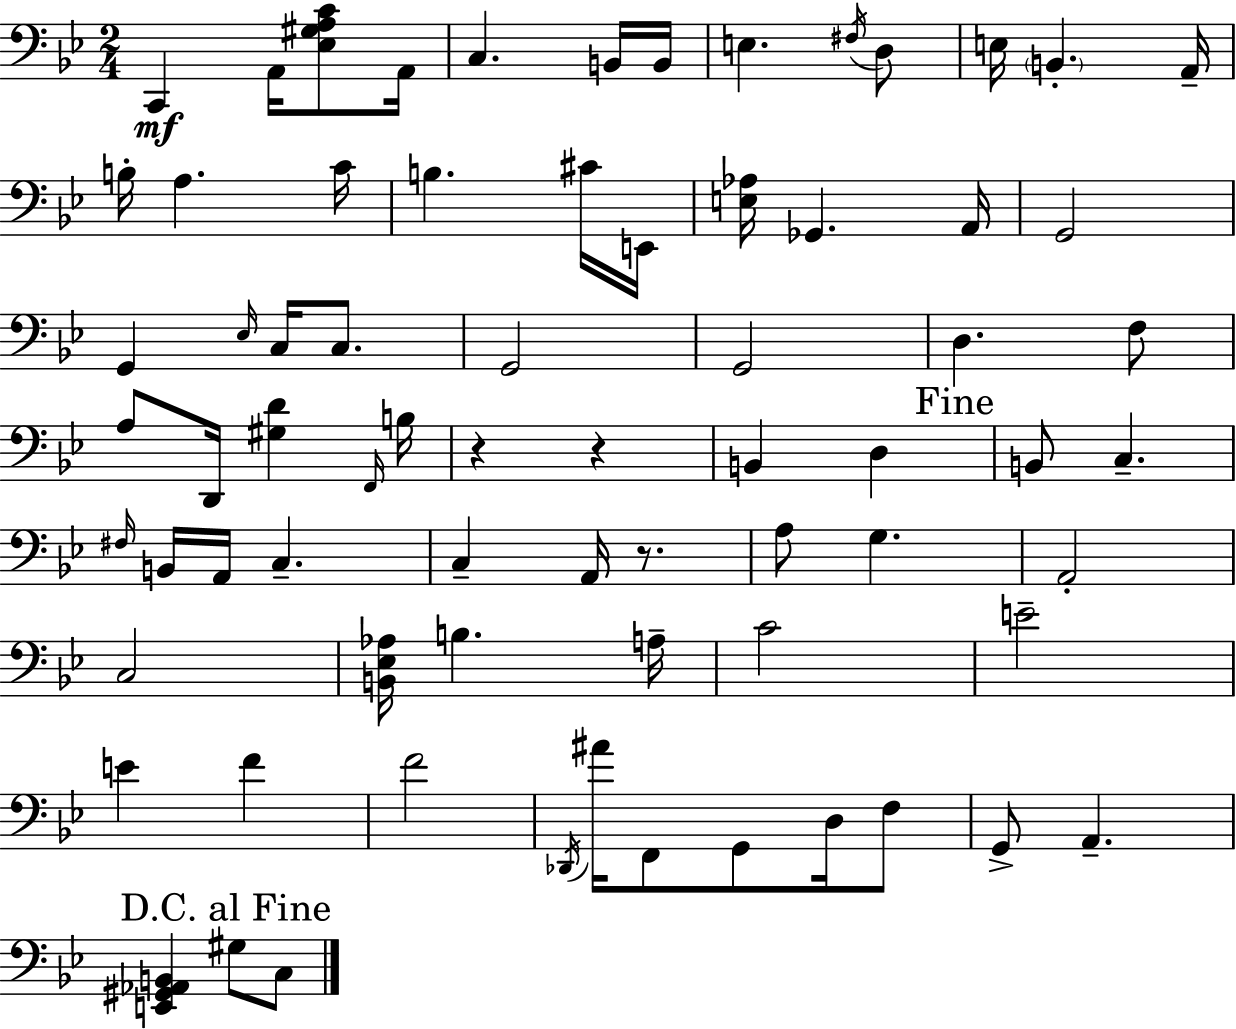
C2/q A2/s [Eb3,G#3,A3,C4]/e A2/s C3/q. B2/s B2/s E3/q. {F#3/s} D3/e E3/s B2/q. A2/s B3/s A3/q. C4/s B3/q. C#4/s E2/s [E3,Ab3]/s Gb2/q. A2/s G2/h G2/q {Eb3/s} C3/s C3/e. G2/h G2/h D3/q. F3/e A3/e D2/s [G#3,D4]/q {F2/s} B3/s R/q R/q B2/q D3/q B2/e C3/q. {F#3/s} B2/s A2/s C3/q. C3/q A2/s R/e. A3/e G3/q. A2/h C3/h [B2,Eb3,Ab3]/s B3/q. A3/s C4/h E4/h E4/q F4/q F4/h {Db2/s} A#4/s F2/e G2/e D3/s F3/e G2/e A2/q. [E2,G#2,Ab2,B2]/q G#3/e C3/e